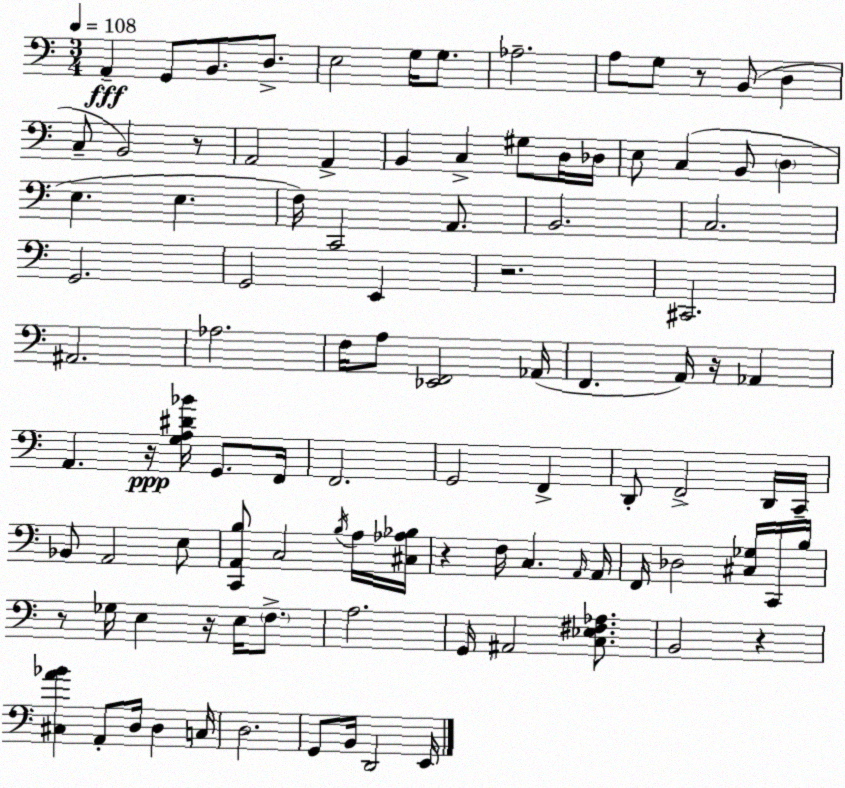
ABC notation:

X:1
T:
M:3/4
L:1/8
Q:1/4=108
K:C clef=bass
!fff!!tenuto!A,,2 G,, B,,3/2 !accent!D,3/2 | E,4 G,/2 G,3/2 | !tenuto!_A,6 | A, G, z (B,, D,2 |
!tenuto!C, B,,4) z | A,,4 !accent!A,,2 | B,,2 !accent!C,2 ^G, D,/2 _D,/2 | E, (C,2 B,, D,2 |
E,3 E,3 | F,/2) C,,4 A,,3/2 | B,,6 | C,6 |
G,,6 | G,,4 E,,2 | z6 | ^C,,6 |
^A,,6 | _A,6 | F,/2 A, [_E,,F,,]4 (_A,,/2 | F,,3 A,,/2) z/2 _A,,2 |
A,,3 !ppp!z/2 [G,A,^D_B]/2 G,,3/2 F,,/2 | F,,6 | G,,4 !accent!F,,2 | .D,, !accent!F,,4 D,,/2 !tenuto!C,,/2 |
_B,, A,,4 E, | [C,,A,,B,] C,4 {/B,/2} A,/2 [^C,_A,_B,]/2 | z2 F,/2 C,3 {A,,/2} A,,/2 | F,,/2 _D,4 [^C,_G,]/2 =C,,/2 B,/2 |
z _G,/2 E,2 z/2 E,/2 !accent!F,3/2 | A,6 | G,,/2 ^A,,4 [C,_E,^F,_A,]3/2 | B,,4 z2 |
[^C,A_B]2 .A,, D,/2 D,2 =C,/2 | D,6 | G,, B,,/2 D,,4 E,,/2 |]